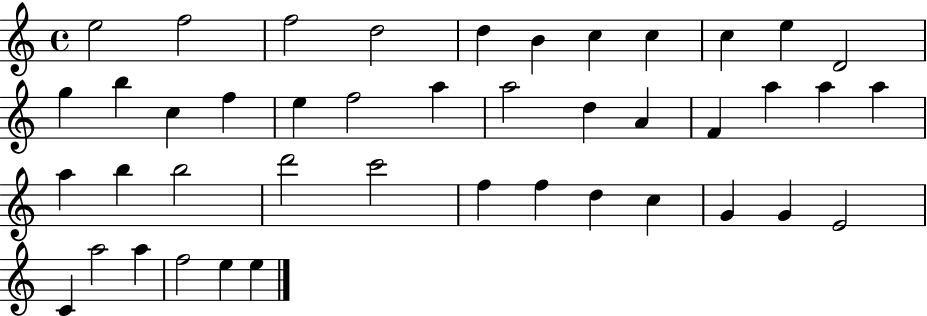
E5/h F5/h F5/h D5/h D5/q B4/q C5/q C5/q C5/q E5/q D4/h G5/q B5/q C5/q F5/q E5/q F5/h A5/q A5/h D5/q A4/q F4/q A5/q A5/q A5/q A5/q B5/q B5/h D6/h C6/h F5/q F5/q D5/q C5/q G4/q G4/q E4/h C4/q A5/h A5/q F5/h E5/q E5/q